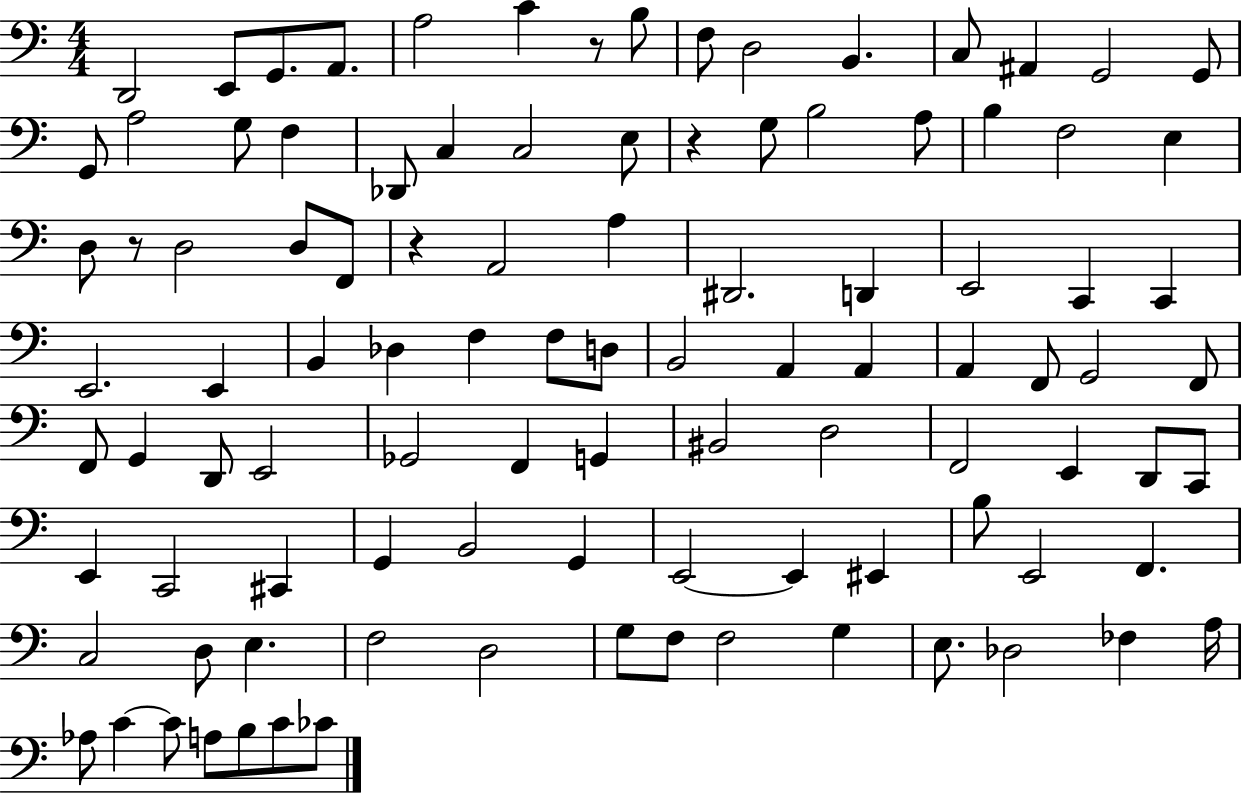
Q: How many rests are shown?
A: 4